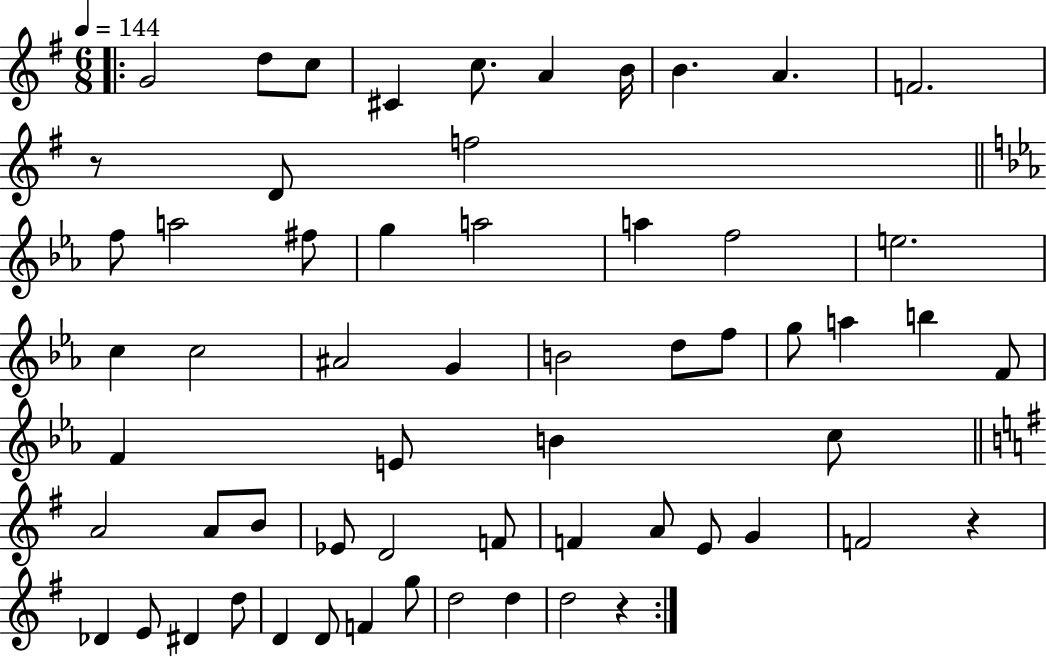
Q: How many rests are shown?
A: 3